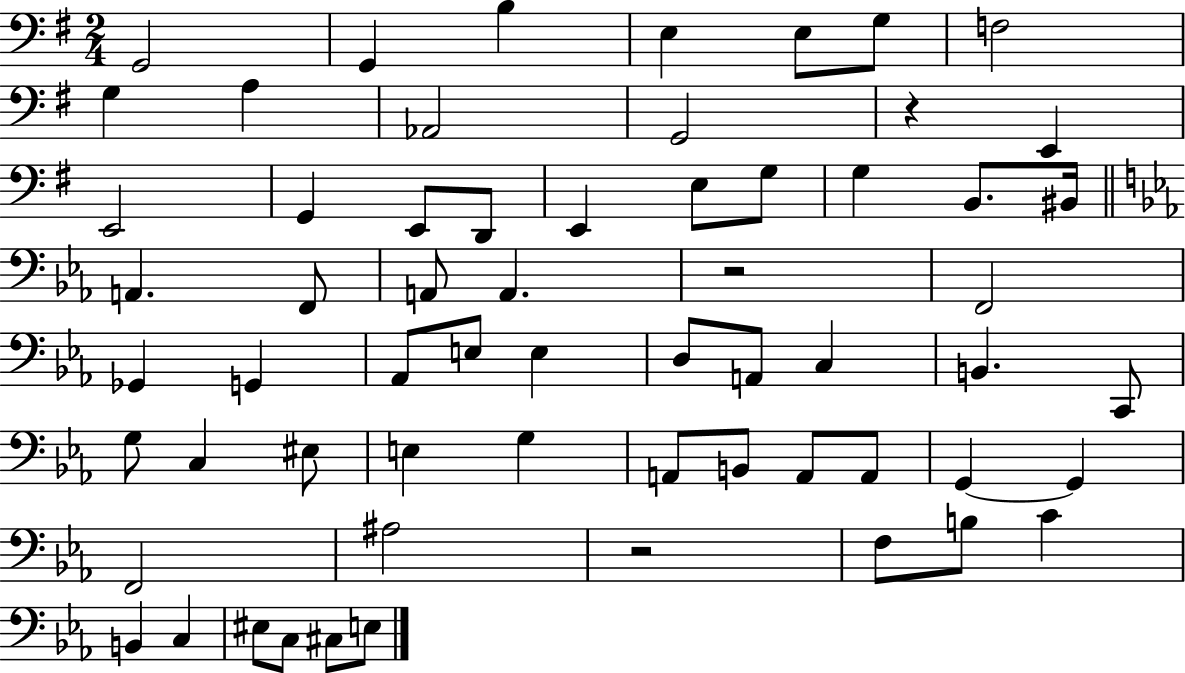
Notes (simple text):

G2/h G2/q B3/q E3/q E3/e G3/e F3/h G3/q A3/q Ab2/h G2/h R/q E2/q E2/h G2/q E2/e D2/e E2/q E3/e G3/e G3/q B2/e. B#2/s A2/q. F2/e A2/e A2/q. R/h F2/h Gb2/q G2/q Ab2/e E3/e E3/q D3/e A2/e C3/q B2/q. C2/e G3/e C3/q E#3/e E3/q G3/q A2/e B2/e A2/e A2/e G2/q G2/q F2/h A#3/h R/h F3/e B3/e C4/q B2/q C3/q E#3/e C3/e C#3/e E3/e